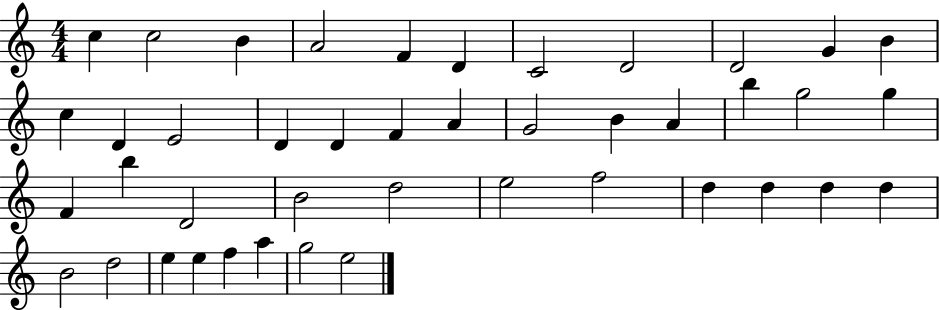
X:1
T:
M:4/4
L:1/8
K:C
c2 c4 B2 | A4 F2 D2 | C4 D4 | D4 G2 B2 |
c2 D2 E4 | D2 D2 F2 A2 | G4 B2 A2 | b2 g4 g2 |
F2 b2 D4 | B4 d4 | e4 f4 | d2 d2 d2 d2 |
B4 d4 | e2 e2 f2 a2 | g4 e4 |]